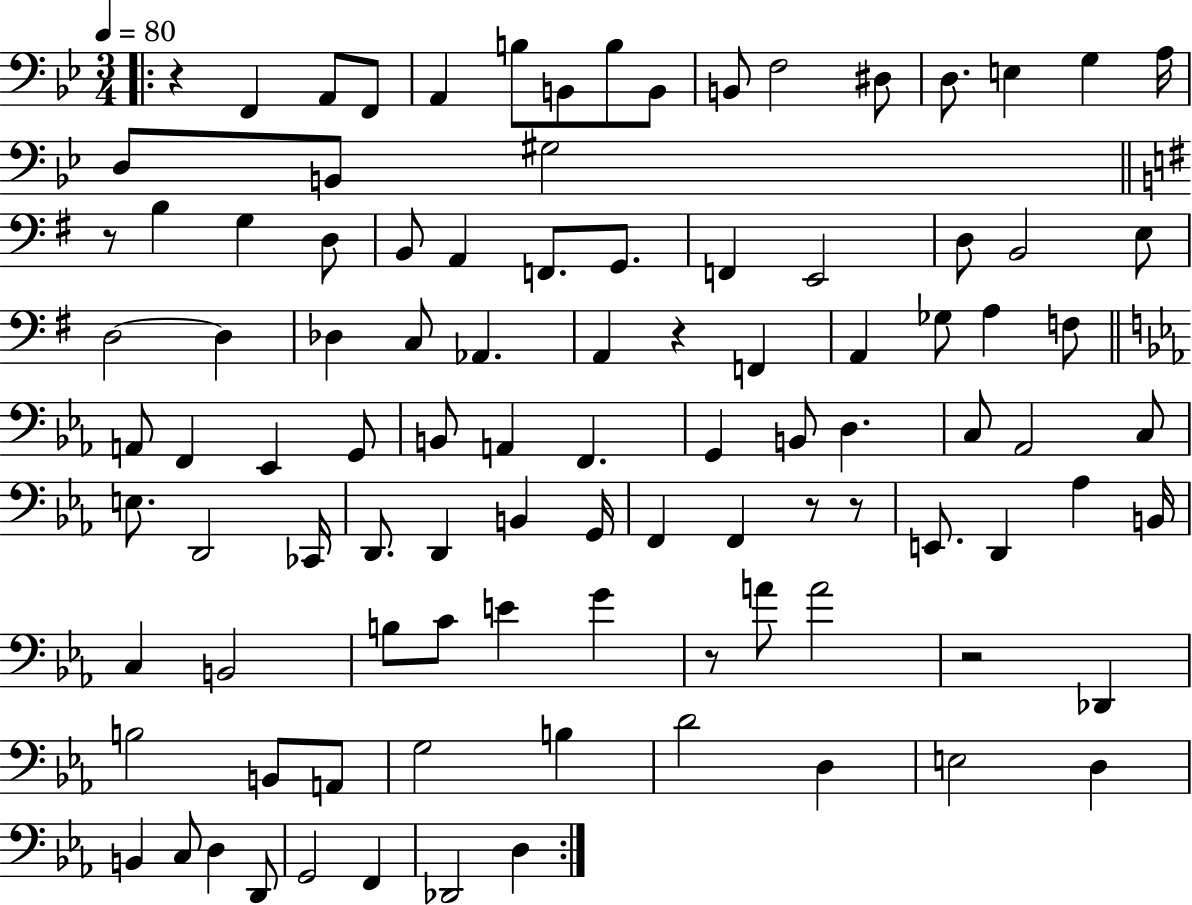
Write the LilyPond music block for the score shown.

{
  \clef bass
  \numericTimeSignature
  \time 3/4
  \key bes \major
  \tempo 4 = 80
  \repeat volta 2 { \bar ".|:" r4 f,4 a,8 f,8 | a,4 b8 b,8 b8 b,8 | b,8 f2 dis8 | d8. e4 g4 a16 | \break d8 b,8 gis2 | \bar "||" \break \key g \major r8 b4 g4 d8 | b,8 a,4 f,8. g,8. | f,4 e,2 | d8 b,2 e8 | \break d2~ d4 | des4 c8 aes,4. | a,4 r4 f,4 | a,4 ges8 a4 f8 | \break \bar "||" \break \key ees \major a,8 f,4 ees,4 g,8 | b,8 a,4 f,4. | g,4 b,8 d4. | c8 aes,2 c8 | \break e8. d,2 ces,16 | d,8. d,4 b,4 g,16 | f,4 f,4 r8 r8 | e,8. d,4 aes4 b,16 | \break c4 b,2 | b8 c'8 e'4 g'4 | r8 a'8 a'2 | r2 des,4 | \break b2 b,8 a,8 | g2 b4 | d'2 d4 | e2 d4 | \break b,4 c8 d4 d,8 | g,2 f,4 | des,2 d4 | }
}